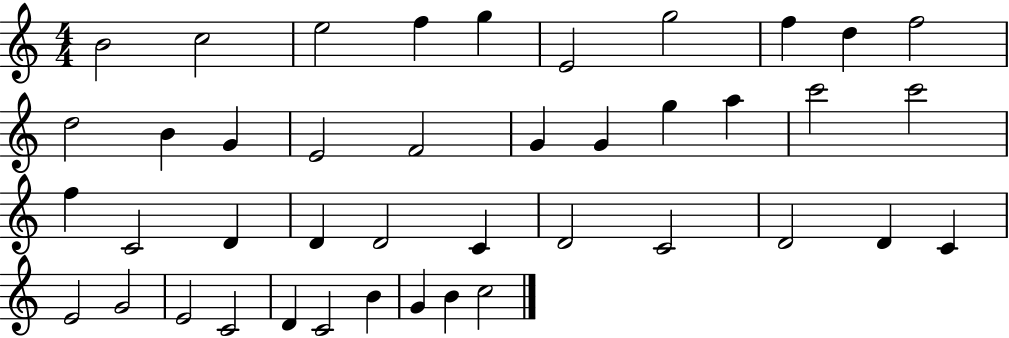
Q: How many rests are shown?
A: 0